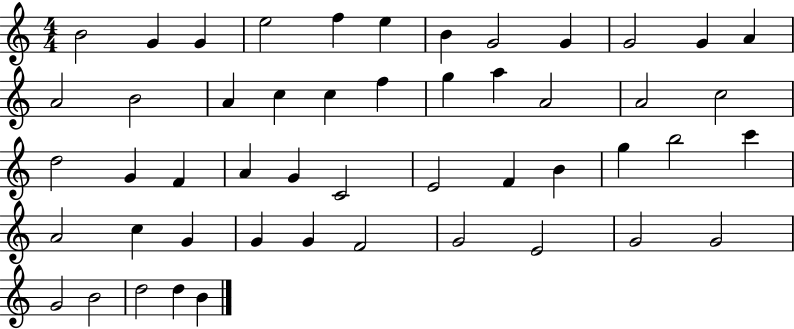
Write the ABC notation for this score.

X:1
T:
M:4/4
L:1/8
K:C
B4 G2 G2 | e4 f2 e2 | B2 G4 G2 | G4 G2 A2 |
A4 B4 | A2 c2 c2 f2 | g2 a2 A4 | A4 c4 |
d4 G2 F2 | A2 G2 C4 | E4 F2 B2 | g2 b4 c'2 |
A4 c2 G2 | G2 G2 F4 | G4 E4 | G4 G4 |
G4 B4 | d4 d2 B2 |]